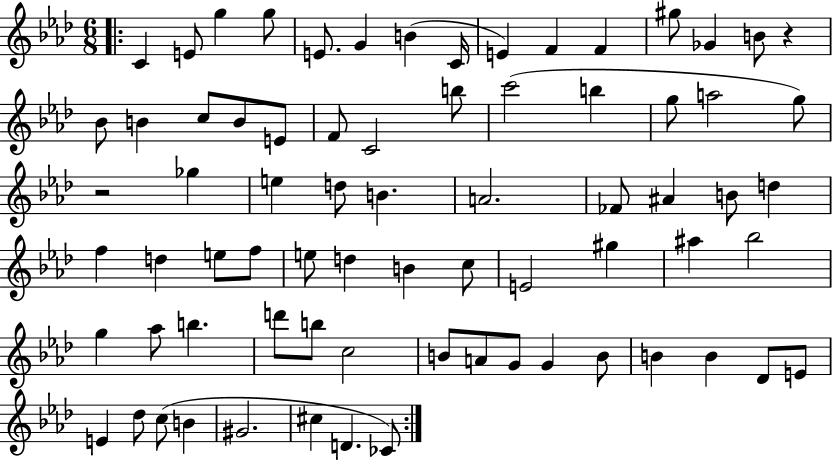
C4/q E4/e G5/q G5/e E4/e. G4/q B4/q C4/s E4/q F4/q F4/q G#5/e Gb4/q B4/e R/q Bb4/e B4/q C5/e B4/e E4/e F4/e C4/h B5/e C6/h B5/q G5/e A5/h G5/e R/h Gb5/q E5/q D5/e B4/q. A4/h. Fb4/e A#4/q B4/e D5/q F5/q D5/q E5/e F5/e E5/e D5/q B4/q C5/e E4/h G#5/q A#5/q Bb5/h G5/q Ab5/e B5/q. D6/e B5/e C5/h B4/e A4/e G4/e G4/q B4/e B4/q B4/q Db4/e E4/e E4/q Db5/e C5/e B4/q G#4/h. C#5/q D4/q. Cb4/e